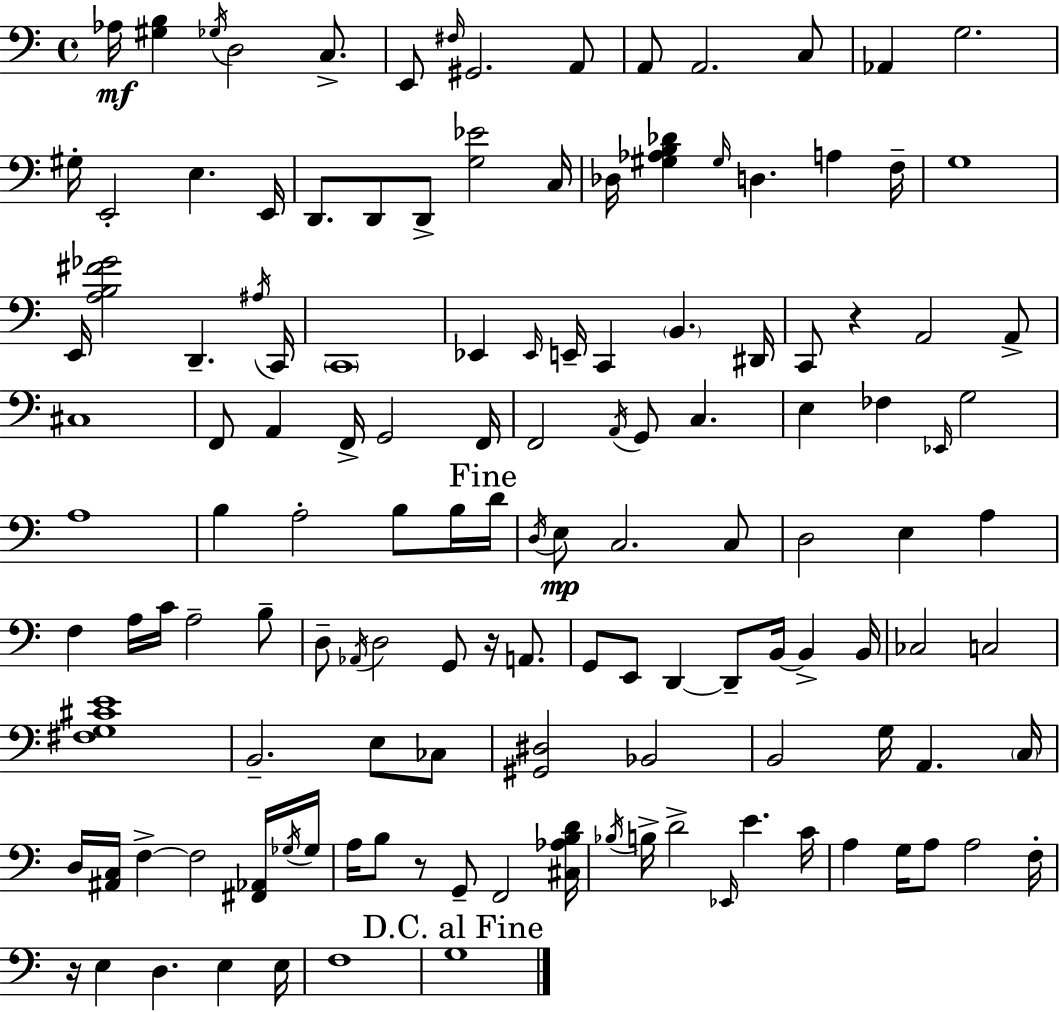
{
  \clef bass
  \time 4/4
  \defaultTimeSignature
  \key a \minor
  aes16\mf <gis b>4 \acciaccatura { ges16 } d2 c8.-> | e,8 \grace { fis16 } gis,2. a,8 | a,8 a,2. c8 | aes,4 g2. | \break gis16-. e,2-. e4. e,16 | d,8. d,8 d,8-> <g ees'>2 c16 | des16 <gis aes b des'>4 \grace { gis16 } d4. a4 f16-- | g1 | \break e,16 <a b fis' ges'>2 d,4.-- \acciaccatura { ais16 } c,16 | \parenthesize c,1 | ees,4 \grace { ees,16 } e,16-- c,4 \parenthesize b,4. dis,16 | c,8 r4 a,2 a,8-> | \break cis1 | f,8 a,4 f,16-> g,2 f,16 | f,2 \acciaccatura { a,16 } g,8 c4. | e4 fes4 \grace { ees,16 } g2 | \break a1 | b4 a2-. b8 b16 d'16 | \once \override Score.RehearsalMark.break-visibility = #begin-of-line-invisible \once \override Score.RehearsalMark.self-alignment-X = #RIGHT \mark "Fine" \acciaccatura { d16 } e8\mp c2. c8 | d2 e4 a4 | \break f4 a16 c'16 a2-- b8-- | d8-- \acciaccatura { aes,16 } d2 g,8 r16 a,8. | g,8 e,8 d,4~ d,8-- b,16~ b,4-> b,16 | ces2 c2 | \break <fis g cis' e'>1 | b,2.-- e8 ces8 | <gis, dis>2 bes,2 | b,2 g16 a,4. \parenthesize c16 | \break d16 <ais, c>16 f4->~ f2 <fis, aes,>16 \acciaccatura { ges16 } ges16 | a16 b8 r8 g,8-- f,2 <cis aes b d'>16 | \acciaccatura { bes16 } b16-> d'2-> \grace { ees,16 } e'4. c'16 | a4 g16 a8 a2 f16-. | \break r16 e4 d4. e4 e16 | f1 | g1 | \once \override Score.RehearsalMark.break-visibility = #begin-of-line-invisible \once \override Score.RehearsalMark.self-alignment-X = #RIGHT \mark "D.C. al Fine" \bar "|."
}